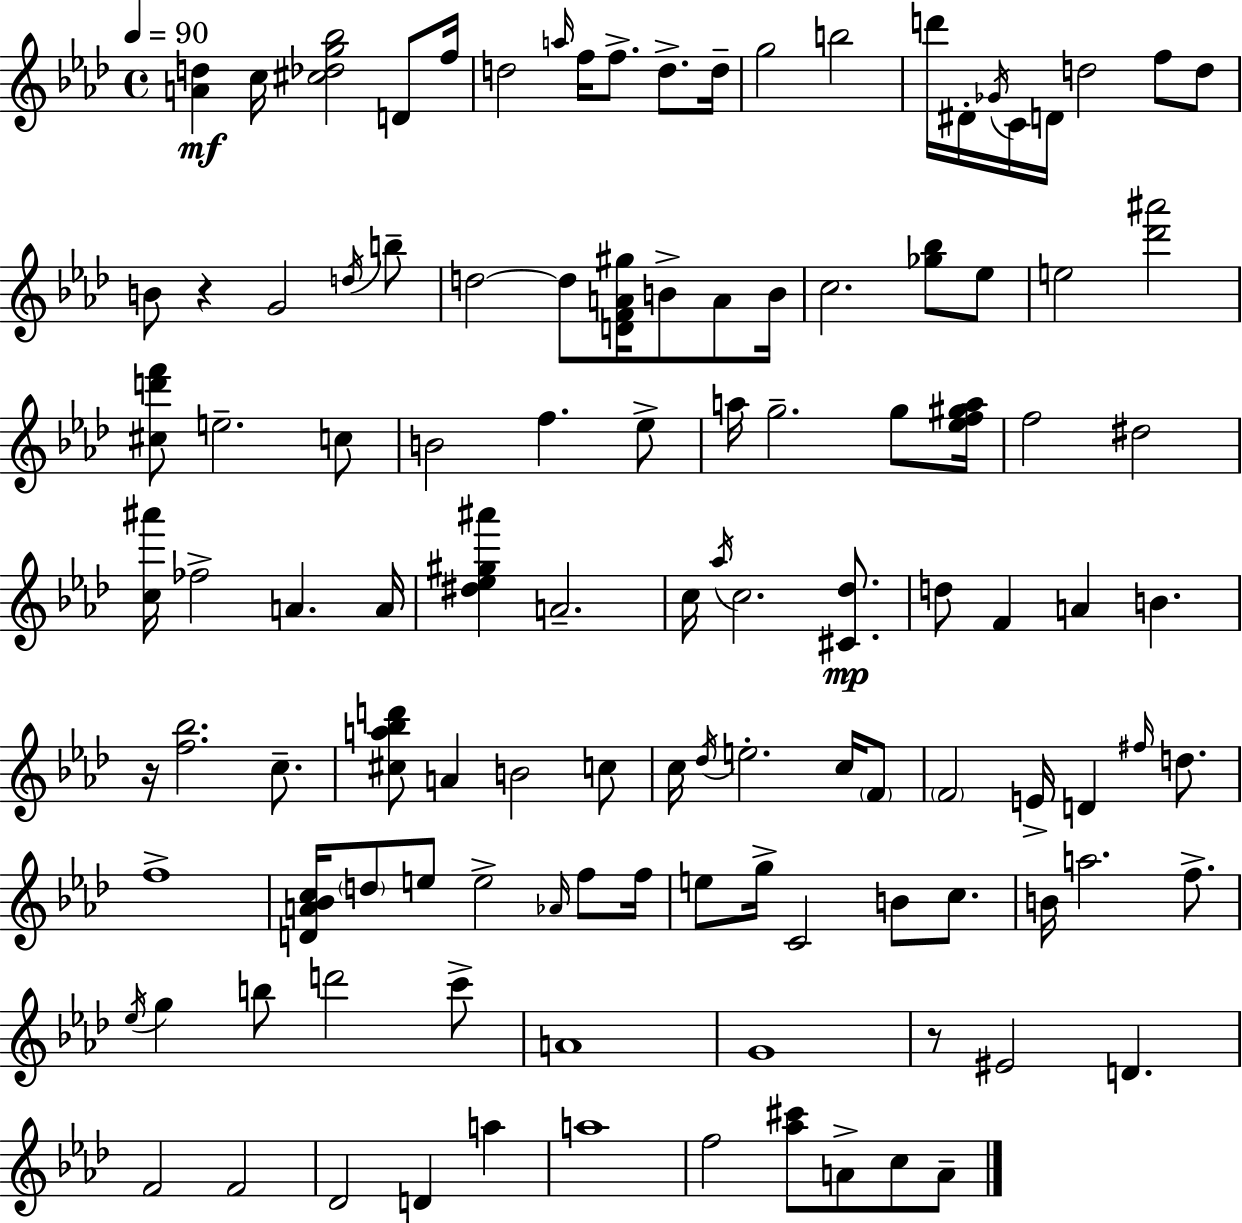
X:1
T:
M:C
L:1/8
Q:1/4=90
K:Fm
!mf![=A=d]2 c/2 [^c_dgb]4 =D f/2 | =d4 {=a/2} f/2 !accent!f3/2 !accent!=d3/2 !tenuto!=d/2 | g4 =b4 | =d'/2 .^D/2 {/_G/2} C/2 =D/2 =d4 f =d |
=B z2 G4 {/=d/2} !tenuto!=b | =d4- =d [=DF=A^g]/2 !accent!=B =A =B/2 | c6 [_gb] e | =e4 [d'^a']4 |
[^c=d'f'] !tenuto!=e6 =c | =B4 f3 !accent!e | =a/2 !tenuto!g6 g [ef^g=a]/2 | f4 ^d4 |
[c^a']/2 !accent!_f4 =A3 =A/2 | [^de^g^a']2 !tenuto!=A6 | c/2 {/a/2} c6 !mp![^Cd]3/2 | =d F2 =A2 =B3 |
z/2 [fb]6 !tenuto!c3/2 | [^c=ab=d'] =A2 =B4 =c | c/2 {/d/2} .=e6 c/2 F | F4 !accent!=E/2 =D2 {^f/2} =d3/2 |
!accent!f8 | [=D=ABc]/2 =d =e !accent!=e4 {_A/2} f f/2 | =e !accent!g/2 C4 =B c3/2 | =B/2 =a6 !accent!f3/2 |
{/e/2} g2 =b =d'4 !accent!c' | =A8 | G8 | z ^E4 =D3 |
F4 F4 | D4 =D2 =a2 | =a8 | f4 [a^c'] !accent!=A =c !tenuto!=A |]